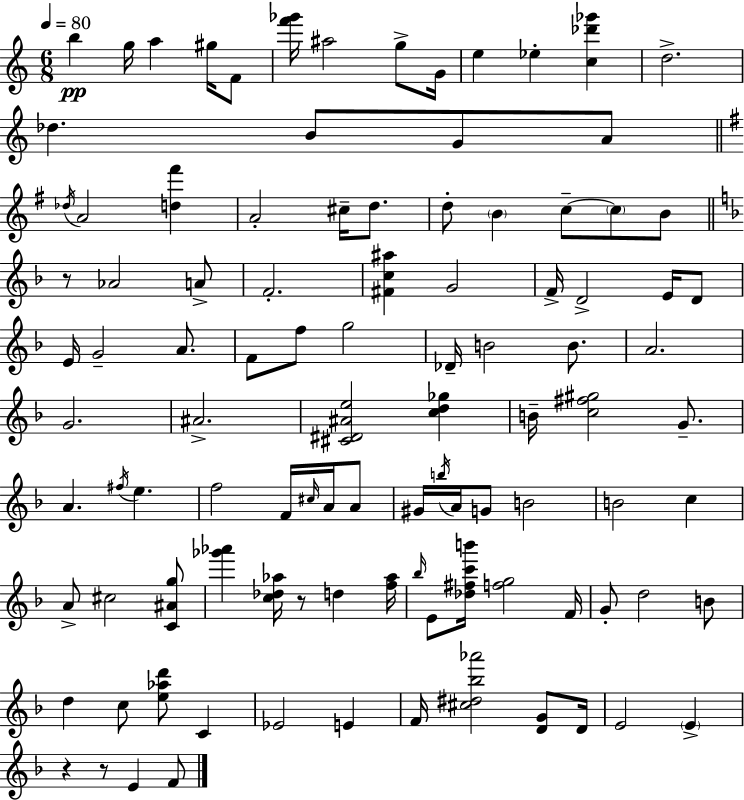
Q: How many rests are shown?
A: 4